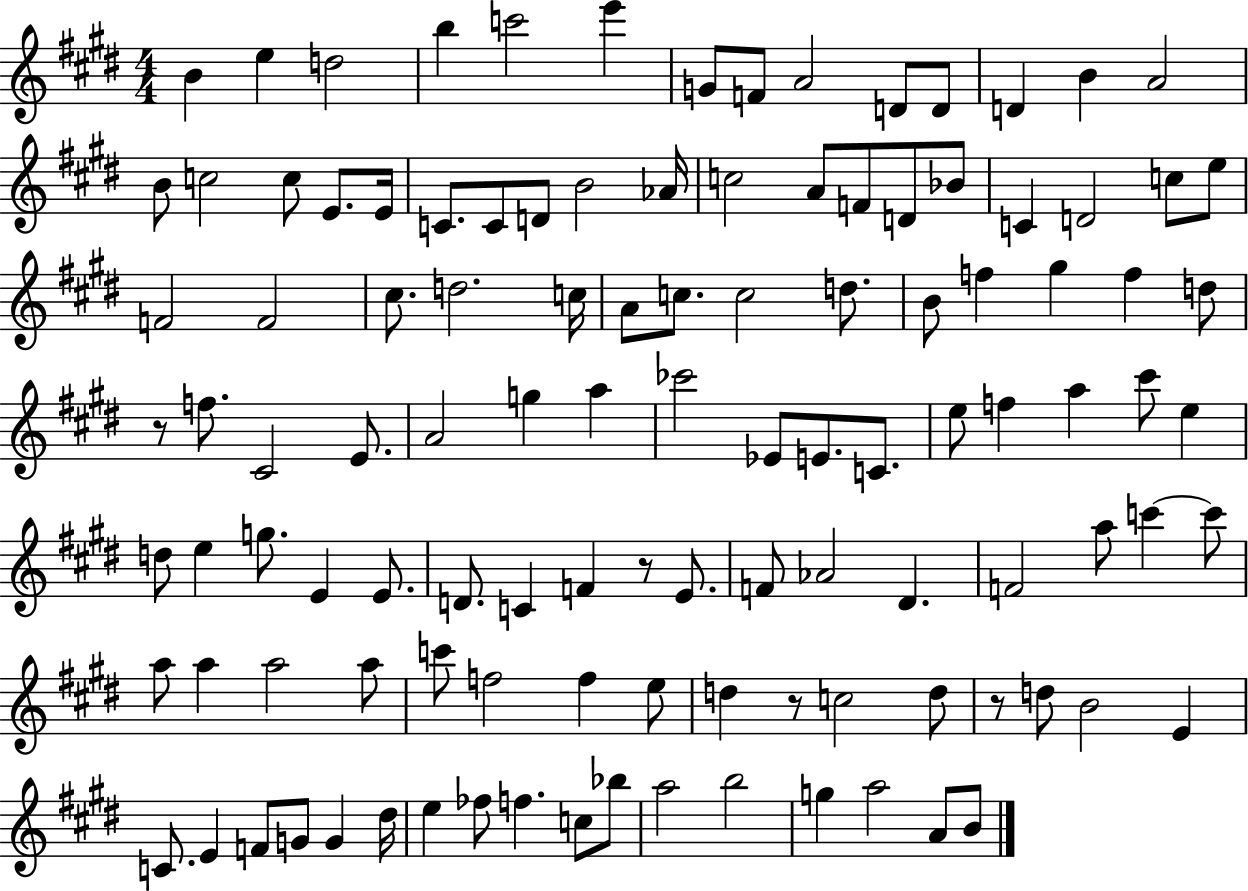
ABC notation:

X:1
T:
M:4/4
L:1/8
K:E
B2 e2 =d4 | b2 =c'4 e'2 | =G =F A4 =D =D | =D2 B2 A4 |
B =c4 =c E3/2 E/2 | =C3/2 =C =D B4 _A/2 | =c4 A =F =D _B | =C2 =D4 =c e |
=F4 =F4 | c3/2 =d6 =c/2 | A =c3/2 =c4 =d3/2 | B =f2 g2 =f2 =d |
z =f3/2 C4 E3/2 | A4 =g2 a2 | _c'4 _E =E3/2 =C3/2 | e =f2 a2 c' e2 |
=d e2 =g3/2 E2 E3/2 | =D3/2 =C2 =F2 z E3/2 | =F _A4 D3 | =F4 a =c'2- =c' |
a a2 a4 a | =c' =f4 =f2 e | =d2 z =c4 =d | z =d B4 E2 |
=C3/2 E2 =F =G =G2 d/2 | e2 _f =f3 =c _b | a4 b4 | =g2 a4 A B |]